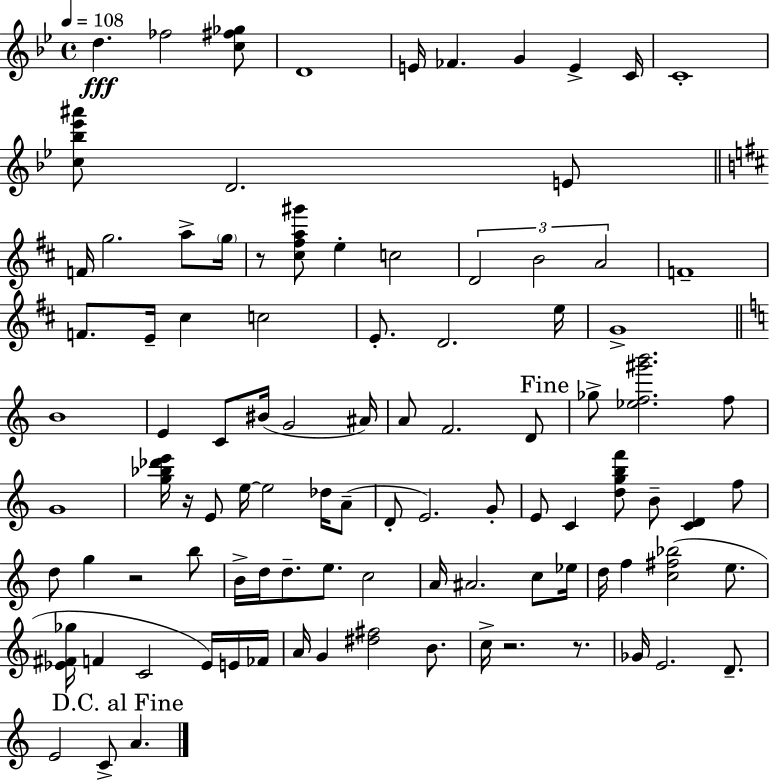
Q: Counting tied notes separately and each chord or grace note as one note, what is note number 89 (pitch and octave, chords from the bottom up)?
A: E4